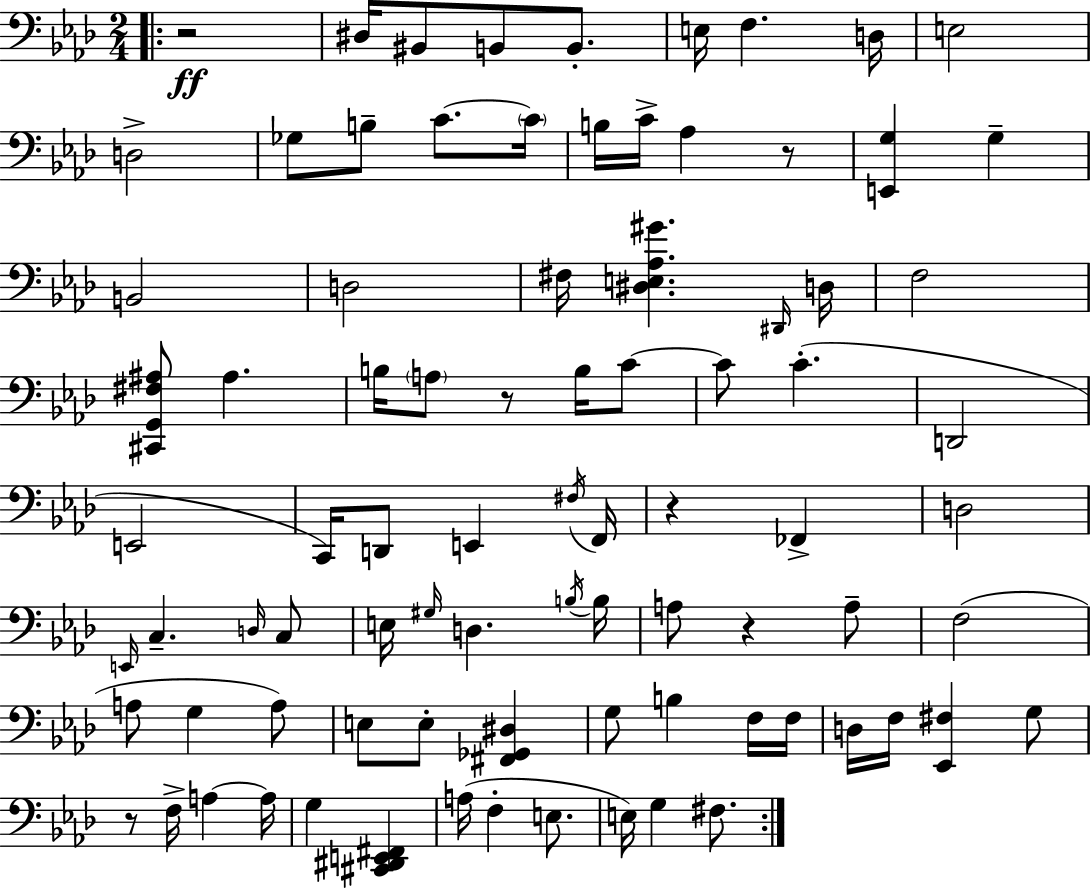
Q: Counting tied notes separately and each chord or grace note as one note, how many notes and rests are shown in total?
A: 85